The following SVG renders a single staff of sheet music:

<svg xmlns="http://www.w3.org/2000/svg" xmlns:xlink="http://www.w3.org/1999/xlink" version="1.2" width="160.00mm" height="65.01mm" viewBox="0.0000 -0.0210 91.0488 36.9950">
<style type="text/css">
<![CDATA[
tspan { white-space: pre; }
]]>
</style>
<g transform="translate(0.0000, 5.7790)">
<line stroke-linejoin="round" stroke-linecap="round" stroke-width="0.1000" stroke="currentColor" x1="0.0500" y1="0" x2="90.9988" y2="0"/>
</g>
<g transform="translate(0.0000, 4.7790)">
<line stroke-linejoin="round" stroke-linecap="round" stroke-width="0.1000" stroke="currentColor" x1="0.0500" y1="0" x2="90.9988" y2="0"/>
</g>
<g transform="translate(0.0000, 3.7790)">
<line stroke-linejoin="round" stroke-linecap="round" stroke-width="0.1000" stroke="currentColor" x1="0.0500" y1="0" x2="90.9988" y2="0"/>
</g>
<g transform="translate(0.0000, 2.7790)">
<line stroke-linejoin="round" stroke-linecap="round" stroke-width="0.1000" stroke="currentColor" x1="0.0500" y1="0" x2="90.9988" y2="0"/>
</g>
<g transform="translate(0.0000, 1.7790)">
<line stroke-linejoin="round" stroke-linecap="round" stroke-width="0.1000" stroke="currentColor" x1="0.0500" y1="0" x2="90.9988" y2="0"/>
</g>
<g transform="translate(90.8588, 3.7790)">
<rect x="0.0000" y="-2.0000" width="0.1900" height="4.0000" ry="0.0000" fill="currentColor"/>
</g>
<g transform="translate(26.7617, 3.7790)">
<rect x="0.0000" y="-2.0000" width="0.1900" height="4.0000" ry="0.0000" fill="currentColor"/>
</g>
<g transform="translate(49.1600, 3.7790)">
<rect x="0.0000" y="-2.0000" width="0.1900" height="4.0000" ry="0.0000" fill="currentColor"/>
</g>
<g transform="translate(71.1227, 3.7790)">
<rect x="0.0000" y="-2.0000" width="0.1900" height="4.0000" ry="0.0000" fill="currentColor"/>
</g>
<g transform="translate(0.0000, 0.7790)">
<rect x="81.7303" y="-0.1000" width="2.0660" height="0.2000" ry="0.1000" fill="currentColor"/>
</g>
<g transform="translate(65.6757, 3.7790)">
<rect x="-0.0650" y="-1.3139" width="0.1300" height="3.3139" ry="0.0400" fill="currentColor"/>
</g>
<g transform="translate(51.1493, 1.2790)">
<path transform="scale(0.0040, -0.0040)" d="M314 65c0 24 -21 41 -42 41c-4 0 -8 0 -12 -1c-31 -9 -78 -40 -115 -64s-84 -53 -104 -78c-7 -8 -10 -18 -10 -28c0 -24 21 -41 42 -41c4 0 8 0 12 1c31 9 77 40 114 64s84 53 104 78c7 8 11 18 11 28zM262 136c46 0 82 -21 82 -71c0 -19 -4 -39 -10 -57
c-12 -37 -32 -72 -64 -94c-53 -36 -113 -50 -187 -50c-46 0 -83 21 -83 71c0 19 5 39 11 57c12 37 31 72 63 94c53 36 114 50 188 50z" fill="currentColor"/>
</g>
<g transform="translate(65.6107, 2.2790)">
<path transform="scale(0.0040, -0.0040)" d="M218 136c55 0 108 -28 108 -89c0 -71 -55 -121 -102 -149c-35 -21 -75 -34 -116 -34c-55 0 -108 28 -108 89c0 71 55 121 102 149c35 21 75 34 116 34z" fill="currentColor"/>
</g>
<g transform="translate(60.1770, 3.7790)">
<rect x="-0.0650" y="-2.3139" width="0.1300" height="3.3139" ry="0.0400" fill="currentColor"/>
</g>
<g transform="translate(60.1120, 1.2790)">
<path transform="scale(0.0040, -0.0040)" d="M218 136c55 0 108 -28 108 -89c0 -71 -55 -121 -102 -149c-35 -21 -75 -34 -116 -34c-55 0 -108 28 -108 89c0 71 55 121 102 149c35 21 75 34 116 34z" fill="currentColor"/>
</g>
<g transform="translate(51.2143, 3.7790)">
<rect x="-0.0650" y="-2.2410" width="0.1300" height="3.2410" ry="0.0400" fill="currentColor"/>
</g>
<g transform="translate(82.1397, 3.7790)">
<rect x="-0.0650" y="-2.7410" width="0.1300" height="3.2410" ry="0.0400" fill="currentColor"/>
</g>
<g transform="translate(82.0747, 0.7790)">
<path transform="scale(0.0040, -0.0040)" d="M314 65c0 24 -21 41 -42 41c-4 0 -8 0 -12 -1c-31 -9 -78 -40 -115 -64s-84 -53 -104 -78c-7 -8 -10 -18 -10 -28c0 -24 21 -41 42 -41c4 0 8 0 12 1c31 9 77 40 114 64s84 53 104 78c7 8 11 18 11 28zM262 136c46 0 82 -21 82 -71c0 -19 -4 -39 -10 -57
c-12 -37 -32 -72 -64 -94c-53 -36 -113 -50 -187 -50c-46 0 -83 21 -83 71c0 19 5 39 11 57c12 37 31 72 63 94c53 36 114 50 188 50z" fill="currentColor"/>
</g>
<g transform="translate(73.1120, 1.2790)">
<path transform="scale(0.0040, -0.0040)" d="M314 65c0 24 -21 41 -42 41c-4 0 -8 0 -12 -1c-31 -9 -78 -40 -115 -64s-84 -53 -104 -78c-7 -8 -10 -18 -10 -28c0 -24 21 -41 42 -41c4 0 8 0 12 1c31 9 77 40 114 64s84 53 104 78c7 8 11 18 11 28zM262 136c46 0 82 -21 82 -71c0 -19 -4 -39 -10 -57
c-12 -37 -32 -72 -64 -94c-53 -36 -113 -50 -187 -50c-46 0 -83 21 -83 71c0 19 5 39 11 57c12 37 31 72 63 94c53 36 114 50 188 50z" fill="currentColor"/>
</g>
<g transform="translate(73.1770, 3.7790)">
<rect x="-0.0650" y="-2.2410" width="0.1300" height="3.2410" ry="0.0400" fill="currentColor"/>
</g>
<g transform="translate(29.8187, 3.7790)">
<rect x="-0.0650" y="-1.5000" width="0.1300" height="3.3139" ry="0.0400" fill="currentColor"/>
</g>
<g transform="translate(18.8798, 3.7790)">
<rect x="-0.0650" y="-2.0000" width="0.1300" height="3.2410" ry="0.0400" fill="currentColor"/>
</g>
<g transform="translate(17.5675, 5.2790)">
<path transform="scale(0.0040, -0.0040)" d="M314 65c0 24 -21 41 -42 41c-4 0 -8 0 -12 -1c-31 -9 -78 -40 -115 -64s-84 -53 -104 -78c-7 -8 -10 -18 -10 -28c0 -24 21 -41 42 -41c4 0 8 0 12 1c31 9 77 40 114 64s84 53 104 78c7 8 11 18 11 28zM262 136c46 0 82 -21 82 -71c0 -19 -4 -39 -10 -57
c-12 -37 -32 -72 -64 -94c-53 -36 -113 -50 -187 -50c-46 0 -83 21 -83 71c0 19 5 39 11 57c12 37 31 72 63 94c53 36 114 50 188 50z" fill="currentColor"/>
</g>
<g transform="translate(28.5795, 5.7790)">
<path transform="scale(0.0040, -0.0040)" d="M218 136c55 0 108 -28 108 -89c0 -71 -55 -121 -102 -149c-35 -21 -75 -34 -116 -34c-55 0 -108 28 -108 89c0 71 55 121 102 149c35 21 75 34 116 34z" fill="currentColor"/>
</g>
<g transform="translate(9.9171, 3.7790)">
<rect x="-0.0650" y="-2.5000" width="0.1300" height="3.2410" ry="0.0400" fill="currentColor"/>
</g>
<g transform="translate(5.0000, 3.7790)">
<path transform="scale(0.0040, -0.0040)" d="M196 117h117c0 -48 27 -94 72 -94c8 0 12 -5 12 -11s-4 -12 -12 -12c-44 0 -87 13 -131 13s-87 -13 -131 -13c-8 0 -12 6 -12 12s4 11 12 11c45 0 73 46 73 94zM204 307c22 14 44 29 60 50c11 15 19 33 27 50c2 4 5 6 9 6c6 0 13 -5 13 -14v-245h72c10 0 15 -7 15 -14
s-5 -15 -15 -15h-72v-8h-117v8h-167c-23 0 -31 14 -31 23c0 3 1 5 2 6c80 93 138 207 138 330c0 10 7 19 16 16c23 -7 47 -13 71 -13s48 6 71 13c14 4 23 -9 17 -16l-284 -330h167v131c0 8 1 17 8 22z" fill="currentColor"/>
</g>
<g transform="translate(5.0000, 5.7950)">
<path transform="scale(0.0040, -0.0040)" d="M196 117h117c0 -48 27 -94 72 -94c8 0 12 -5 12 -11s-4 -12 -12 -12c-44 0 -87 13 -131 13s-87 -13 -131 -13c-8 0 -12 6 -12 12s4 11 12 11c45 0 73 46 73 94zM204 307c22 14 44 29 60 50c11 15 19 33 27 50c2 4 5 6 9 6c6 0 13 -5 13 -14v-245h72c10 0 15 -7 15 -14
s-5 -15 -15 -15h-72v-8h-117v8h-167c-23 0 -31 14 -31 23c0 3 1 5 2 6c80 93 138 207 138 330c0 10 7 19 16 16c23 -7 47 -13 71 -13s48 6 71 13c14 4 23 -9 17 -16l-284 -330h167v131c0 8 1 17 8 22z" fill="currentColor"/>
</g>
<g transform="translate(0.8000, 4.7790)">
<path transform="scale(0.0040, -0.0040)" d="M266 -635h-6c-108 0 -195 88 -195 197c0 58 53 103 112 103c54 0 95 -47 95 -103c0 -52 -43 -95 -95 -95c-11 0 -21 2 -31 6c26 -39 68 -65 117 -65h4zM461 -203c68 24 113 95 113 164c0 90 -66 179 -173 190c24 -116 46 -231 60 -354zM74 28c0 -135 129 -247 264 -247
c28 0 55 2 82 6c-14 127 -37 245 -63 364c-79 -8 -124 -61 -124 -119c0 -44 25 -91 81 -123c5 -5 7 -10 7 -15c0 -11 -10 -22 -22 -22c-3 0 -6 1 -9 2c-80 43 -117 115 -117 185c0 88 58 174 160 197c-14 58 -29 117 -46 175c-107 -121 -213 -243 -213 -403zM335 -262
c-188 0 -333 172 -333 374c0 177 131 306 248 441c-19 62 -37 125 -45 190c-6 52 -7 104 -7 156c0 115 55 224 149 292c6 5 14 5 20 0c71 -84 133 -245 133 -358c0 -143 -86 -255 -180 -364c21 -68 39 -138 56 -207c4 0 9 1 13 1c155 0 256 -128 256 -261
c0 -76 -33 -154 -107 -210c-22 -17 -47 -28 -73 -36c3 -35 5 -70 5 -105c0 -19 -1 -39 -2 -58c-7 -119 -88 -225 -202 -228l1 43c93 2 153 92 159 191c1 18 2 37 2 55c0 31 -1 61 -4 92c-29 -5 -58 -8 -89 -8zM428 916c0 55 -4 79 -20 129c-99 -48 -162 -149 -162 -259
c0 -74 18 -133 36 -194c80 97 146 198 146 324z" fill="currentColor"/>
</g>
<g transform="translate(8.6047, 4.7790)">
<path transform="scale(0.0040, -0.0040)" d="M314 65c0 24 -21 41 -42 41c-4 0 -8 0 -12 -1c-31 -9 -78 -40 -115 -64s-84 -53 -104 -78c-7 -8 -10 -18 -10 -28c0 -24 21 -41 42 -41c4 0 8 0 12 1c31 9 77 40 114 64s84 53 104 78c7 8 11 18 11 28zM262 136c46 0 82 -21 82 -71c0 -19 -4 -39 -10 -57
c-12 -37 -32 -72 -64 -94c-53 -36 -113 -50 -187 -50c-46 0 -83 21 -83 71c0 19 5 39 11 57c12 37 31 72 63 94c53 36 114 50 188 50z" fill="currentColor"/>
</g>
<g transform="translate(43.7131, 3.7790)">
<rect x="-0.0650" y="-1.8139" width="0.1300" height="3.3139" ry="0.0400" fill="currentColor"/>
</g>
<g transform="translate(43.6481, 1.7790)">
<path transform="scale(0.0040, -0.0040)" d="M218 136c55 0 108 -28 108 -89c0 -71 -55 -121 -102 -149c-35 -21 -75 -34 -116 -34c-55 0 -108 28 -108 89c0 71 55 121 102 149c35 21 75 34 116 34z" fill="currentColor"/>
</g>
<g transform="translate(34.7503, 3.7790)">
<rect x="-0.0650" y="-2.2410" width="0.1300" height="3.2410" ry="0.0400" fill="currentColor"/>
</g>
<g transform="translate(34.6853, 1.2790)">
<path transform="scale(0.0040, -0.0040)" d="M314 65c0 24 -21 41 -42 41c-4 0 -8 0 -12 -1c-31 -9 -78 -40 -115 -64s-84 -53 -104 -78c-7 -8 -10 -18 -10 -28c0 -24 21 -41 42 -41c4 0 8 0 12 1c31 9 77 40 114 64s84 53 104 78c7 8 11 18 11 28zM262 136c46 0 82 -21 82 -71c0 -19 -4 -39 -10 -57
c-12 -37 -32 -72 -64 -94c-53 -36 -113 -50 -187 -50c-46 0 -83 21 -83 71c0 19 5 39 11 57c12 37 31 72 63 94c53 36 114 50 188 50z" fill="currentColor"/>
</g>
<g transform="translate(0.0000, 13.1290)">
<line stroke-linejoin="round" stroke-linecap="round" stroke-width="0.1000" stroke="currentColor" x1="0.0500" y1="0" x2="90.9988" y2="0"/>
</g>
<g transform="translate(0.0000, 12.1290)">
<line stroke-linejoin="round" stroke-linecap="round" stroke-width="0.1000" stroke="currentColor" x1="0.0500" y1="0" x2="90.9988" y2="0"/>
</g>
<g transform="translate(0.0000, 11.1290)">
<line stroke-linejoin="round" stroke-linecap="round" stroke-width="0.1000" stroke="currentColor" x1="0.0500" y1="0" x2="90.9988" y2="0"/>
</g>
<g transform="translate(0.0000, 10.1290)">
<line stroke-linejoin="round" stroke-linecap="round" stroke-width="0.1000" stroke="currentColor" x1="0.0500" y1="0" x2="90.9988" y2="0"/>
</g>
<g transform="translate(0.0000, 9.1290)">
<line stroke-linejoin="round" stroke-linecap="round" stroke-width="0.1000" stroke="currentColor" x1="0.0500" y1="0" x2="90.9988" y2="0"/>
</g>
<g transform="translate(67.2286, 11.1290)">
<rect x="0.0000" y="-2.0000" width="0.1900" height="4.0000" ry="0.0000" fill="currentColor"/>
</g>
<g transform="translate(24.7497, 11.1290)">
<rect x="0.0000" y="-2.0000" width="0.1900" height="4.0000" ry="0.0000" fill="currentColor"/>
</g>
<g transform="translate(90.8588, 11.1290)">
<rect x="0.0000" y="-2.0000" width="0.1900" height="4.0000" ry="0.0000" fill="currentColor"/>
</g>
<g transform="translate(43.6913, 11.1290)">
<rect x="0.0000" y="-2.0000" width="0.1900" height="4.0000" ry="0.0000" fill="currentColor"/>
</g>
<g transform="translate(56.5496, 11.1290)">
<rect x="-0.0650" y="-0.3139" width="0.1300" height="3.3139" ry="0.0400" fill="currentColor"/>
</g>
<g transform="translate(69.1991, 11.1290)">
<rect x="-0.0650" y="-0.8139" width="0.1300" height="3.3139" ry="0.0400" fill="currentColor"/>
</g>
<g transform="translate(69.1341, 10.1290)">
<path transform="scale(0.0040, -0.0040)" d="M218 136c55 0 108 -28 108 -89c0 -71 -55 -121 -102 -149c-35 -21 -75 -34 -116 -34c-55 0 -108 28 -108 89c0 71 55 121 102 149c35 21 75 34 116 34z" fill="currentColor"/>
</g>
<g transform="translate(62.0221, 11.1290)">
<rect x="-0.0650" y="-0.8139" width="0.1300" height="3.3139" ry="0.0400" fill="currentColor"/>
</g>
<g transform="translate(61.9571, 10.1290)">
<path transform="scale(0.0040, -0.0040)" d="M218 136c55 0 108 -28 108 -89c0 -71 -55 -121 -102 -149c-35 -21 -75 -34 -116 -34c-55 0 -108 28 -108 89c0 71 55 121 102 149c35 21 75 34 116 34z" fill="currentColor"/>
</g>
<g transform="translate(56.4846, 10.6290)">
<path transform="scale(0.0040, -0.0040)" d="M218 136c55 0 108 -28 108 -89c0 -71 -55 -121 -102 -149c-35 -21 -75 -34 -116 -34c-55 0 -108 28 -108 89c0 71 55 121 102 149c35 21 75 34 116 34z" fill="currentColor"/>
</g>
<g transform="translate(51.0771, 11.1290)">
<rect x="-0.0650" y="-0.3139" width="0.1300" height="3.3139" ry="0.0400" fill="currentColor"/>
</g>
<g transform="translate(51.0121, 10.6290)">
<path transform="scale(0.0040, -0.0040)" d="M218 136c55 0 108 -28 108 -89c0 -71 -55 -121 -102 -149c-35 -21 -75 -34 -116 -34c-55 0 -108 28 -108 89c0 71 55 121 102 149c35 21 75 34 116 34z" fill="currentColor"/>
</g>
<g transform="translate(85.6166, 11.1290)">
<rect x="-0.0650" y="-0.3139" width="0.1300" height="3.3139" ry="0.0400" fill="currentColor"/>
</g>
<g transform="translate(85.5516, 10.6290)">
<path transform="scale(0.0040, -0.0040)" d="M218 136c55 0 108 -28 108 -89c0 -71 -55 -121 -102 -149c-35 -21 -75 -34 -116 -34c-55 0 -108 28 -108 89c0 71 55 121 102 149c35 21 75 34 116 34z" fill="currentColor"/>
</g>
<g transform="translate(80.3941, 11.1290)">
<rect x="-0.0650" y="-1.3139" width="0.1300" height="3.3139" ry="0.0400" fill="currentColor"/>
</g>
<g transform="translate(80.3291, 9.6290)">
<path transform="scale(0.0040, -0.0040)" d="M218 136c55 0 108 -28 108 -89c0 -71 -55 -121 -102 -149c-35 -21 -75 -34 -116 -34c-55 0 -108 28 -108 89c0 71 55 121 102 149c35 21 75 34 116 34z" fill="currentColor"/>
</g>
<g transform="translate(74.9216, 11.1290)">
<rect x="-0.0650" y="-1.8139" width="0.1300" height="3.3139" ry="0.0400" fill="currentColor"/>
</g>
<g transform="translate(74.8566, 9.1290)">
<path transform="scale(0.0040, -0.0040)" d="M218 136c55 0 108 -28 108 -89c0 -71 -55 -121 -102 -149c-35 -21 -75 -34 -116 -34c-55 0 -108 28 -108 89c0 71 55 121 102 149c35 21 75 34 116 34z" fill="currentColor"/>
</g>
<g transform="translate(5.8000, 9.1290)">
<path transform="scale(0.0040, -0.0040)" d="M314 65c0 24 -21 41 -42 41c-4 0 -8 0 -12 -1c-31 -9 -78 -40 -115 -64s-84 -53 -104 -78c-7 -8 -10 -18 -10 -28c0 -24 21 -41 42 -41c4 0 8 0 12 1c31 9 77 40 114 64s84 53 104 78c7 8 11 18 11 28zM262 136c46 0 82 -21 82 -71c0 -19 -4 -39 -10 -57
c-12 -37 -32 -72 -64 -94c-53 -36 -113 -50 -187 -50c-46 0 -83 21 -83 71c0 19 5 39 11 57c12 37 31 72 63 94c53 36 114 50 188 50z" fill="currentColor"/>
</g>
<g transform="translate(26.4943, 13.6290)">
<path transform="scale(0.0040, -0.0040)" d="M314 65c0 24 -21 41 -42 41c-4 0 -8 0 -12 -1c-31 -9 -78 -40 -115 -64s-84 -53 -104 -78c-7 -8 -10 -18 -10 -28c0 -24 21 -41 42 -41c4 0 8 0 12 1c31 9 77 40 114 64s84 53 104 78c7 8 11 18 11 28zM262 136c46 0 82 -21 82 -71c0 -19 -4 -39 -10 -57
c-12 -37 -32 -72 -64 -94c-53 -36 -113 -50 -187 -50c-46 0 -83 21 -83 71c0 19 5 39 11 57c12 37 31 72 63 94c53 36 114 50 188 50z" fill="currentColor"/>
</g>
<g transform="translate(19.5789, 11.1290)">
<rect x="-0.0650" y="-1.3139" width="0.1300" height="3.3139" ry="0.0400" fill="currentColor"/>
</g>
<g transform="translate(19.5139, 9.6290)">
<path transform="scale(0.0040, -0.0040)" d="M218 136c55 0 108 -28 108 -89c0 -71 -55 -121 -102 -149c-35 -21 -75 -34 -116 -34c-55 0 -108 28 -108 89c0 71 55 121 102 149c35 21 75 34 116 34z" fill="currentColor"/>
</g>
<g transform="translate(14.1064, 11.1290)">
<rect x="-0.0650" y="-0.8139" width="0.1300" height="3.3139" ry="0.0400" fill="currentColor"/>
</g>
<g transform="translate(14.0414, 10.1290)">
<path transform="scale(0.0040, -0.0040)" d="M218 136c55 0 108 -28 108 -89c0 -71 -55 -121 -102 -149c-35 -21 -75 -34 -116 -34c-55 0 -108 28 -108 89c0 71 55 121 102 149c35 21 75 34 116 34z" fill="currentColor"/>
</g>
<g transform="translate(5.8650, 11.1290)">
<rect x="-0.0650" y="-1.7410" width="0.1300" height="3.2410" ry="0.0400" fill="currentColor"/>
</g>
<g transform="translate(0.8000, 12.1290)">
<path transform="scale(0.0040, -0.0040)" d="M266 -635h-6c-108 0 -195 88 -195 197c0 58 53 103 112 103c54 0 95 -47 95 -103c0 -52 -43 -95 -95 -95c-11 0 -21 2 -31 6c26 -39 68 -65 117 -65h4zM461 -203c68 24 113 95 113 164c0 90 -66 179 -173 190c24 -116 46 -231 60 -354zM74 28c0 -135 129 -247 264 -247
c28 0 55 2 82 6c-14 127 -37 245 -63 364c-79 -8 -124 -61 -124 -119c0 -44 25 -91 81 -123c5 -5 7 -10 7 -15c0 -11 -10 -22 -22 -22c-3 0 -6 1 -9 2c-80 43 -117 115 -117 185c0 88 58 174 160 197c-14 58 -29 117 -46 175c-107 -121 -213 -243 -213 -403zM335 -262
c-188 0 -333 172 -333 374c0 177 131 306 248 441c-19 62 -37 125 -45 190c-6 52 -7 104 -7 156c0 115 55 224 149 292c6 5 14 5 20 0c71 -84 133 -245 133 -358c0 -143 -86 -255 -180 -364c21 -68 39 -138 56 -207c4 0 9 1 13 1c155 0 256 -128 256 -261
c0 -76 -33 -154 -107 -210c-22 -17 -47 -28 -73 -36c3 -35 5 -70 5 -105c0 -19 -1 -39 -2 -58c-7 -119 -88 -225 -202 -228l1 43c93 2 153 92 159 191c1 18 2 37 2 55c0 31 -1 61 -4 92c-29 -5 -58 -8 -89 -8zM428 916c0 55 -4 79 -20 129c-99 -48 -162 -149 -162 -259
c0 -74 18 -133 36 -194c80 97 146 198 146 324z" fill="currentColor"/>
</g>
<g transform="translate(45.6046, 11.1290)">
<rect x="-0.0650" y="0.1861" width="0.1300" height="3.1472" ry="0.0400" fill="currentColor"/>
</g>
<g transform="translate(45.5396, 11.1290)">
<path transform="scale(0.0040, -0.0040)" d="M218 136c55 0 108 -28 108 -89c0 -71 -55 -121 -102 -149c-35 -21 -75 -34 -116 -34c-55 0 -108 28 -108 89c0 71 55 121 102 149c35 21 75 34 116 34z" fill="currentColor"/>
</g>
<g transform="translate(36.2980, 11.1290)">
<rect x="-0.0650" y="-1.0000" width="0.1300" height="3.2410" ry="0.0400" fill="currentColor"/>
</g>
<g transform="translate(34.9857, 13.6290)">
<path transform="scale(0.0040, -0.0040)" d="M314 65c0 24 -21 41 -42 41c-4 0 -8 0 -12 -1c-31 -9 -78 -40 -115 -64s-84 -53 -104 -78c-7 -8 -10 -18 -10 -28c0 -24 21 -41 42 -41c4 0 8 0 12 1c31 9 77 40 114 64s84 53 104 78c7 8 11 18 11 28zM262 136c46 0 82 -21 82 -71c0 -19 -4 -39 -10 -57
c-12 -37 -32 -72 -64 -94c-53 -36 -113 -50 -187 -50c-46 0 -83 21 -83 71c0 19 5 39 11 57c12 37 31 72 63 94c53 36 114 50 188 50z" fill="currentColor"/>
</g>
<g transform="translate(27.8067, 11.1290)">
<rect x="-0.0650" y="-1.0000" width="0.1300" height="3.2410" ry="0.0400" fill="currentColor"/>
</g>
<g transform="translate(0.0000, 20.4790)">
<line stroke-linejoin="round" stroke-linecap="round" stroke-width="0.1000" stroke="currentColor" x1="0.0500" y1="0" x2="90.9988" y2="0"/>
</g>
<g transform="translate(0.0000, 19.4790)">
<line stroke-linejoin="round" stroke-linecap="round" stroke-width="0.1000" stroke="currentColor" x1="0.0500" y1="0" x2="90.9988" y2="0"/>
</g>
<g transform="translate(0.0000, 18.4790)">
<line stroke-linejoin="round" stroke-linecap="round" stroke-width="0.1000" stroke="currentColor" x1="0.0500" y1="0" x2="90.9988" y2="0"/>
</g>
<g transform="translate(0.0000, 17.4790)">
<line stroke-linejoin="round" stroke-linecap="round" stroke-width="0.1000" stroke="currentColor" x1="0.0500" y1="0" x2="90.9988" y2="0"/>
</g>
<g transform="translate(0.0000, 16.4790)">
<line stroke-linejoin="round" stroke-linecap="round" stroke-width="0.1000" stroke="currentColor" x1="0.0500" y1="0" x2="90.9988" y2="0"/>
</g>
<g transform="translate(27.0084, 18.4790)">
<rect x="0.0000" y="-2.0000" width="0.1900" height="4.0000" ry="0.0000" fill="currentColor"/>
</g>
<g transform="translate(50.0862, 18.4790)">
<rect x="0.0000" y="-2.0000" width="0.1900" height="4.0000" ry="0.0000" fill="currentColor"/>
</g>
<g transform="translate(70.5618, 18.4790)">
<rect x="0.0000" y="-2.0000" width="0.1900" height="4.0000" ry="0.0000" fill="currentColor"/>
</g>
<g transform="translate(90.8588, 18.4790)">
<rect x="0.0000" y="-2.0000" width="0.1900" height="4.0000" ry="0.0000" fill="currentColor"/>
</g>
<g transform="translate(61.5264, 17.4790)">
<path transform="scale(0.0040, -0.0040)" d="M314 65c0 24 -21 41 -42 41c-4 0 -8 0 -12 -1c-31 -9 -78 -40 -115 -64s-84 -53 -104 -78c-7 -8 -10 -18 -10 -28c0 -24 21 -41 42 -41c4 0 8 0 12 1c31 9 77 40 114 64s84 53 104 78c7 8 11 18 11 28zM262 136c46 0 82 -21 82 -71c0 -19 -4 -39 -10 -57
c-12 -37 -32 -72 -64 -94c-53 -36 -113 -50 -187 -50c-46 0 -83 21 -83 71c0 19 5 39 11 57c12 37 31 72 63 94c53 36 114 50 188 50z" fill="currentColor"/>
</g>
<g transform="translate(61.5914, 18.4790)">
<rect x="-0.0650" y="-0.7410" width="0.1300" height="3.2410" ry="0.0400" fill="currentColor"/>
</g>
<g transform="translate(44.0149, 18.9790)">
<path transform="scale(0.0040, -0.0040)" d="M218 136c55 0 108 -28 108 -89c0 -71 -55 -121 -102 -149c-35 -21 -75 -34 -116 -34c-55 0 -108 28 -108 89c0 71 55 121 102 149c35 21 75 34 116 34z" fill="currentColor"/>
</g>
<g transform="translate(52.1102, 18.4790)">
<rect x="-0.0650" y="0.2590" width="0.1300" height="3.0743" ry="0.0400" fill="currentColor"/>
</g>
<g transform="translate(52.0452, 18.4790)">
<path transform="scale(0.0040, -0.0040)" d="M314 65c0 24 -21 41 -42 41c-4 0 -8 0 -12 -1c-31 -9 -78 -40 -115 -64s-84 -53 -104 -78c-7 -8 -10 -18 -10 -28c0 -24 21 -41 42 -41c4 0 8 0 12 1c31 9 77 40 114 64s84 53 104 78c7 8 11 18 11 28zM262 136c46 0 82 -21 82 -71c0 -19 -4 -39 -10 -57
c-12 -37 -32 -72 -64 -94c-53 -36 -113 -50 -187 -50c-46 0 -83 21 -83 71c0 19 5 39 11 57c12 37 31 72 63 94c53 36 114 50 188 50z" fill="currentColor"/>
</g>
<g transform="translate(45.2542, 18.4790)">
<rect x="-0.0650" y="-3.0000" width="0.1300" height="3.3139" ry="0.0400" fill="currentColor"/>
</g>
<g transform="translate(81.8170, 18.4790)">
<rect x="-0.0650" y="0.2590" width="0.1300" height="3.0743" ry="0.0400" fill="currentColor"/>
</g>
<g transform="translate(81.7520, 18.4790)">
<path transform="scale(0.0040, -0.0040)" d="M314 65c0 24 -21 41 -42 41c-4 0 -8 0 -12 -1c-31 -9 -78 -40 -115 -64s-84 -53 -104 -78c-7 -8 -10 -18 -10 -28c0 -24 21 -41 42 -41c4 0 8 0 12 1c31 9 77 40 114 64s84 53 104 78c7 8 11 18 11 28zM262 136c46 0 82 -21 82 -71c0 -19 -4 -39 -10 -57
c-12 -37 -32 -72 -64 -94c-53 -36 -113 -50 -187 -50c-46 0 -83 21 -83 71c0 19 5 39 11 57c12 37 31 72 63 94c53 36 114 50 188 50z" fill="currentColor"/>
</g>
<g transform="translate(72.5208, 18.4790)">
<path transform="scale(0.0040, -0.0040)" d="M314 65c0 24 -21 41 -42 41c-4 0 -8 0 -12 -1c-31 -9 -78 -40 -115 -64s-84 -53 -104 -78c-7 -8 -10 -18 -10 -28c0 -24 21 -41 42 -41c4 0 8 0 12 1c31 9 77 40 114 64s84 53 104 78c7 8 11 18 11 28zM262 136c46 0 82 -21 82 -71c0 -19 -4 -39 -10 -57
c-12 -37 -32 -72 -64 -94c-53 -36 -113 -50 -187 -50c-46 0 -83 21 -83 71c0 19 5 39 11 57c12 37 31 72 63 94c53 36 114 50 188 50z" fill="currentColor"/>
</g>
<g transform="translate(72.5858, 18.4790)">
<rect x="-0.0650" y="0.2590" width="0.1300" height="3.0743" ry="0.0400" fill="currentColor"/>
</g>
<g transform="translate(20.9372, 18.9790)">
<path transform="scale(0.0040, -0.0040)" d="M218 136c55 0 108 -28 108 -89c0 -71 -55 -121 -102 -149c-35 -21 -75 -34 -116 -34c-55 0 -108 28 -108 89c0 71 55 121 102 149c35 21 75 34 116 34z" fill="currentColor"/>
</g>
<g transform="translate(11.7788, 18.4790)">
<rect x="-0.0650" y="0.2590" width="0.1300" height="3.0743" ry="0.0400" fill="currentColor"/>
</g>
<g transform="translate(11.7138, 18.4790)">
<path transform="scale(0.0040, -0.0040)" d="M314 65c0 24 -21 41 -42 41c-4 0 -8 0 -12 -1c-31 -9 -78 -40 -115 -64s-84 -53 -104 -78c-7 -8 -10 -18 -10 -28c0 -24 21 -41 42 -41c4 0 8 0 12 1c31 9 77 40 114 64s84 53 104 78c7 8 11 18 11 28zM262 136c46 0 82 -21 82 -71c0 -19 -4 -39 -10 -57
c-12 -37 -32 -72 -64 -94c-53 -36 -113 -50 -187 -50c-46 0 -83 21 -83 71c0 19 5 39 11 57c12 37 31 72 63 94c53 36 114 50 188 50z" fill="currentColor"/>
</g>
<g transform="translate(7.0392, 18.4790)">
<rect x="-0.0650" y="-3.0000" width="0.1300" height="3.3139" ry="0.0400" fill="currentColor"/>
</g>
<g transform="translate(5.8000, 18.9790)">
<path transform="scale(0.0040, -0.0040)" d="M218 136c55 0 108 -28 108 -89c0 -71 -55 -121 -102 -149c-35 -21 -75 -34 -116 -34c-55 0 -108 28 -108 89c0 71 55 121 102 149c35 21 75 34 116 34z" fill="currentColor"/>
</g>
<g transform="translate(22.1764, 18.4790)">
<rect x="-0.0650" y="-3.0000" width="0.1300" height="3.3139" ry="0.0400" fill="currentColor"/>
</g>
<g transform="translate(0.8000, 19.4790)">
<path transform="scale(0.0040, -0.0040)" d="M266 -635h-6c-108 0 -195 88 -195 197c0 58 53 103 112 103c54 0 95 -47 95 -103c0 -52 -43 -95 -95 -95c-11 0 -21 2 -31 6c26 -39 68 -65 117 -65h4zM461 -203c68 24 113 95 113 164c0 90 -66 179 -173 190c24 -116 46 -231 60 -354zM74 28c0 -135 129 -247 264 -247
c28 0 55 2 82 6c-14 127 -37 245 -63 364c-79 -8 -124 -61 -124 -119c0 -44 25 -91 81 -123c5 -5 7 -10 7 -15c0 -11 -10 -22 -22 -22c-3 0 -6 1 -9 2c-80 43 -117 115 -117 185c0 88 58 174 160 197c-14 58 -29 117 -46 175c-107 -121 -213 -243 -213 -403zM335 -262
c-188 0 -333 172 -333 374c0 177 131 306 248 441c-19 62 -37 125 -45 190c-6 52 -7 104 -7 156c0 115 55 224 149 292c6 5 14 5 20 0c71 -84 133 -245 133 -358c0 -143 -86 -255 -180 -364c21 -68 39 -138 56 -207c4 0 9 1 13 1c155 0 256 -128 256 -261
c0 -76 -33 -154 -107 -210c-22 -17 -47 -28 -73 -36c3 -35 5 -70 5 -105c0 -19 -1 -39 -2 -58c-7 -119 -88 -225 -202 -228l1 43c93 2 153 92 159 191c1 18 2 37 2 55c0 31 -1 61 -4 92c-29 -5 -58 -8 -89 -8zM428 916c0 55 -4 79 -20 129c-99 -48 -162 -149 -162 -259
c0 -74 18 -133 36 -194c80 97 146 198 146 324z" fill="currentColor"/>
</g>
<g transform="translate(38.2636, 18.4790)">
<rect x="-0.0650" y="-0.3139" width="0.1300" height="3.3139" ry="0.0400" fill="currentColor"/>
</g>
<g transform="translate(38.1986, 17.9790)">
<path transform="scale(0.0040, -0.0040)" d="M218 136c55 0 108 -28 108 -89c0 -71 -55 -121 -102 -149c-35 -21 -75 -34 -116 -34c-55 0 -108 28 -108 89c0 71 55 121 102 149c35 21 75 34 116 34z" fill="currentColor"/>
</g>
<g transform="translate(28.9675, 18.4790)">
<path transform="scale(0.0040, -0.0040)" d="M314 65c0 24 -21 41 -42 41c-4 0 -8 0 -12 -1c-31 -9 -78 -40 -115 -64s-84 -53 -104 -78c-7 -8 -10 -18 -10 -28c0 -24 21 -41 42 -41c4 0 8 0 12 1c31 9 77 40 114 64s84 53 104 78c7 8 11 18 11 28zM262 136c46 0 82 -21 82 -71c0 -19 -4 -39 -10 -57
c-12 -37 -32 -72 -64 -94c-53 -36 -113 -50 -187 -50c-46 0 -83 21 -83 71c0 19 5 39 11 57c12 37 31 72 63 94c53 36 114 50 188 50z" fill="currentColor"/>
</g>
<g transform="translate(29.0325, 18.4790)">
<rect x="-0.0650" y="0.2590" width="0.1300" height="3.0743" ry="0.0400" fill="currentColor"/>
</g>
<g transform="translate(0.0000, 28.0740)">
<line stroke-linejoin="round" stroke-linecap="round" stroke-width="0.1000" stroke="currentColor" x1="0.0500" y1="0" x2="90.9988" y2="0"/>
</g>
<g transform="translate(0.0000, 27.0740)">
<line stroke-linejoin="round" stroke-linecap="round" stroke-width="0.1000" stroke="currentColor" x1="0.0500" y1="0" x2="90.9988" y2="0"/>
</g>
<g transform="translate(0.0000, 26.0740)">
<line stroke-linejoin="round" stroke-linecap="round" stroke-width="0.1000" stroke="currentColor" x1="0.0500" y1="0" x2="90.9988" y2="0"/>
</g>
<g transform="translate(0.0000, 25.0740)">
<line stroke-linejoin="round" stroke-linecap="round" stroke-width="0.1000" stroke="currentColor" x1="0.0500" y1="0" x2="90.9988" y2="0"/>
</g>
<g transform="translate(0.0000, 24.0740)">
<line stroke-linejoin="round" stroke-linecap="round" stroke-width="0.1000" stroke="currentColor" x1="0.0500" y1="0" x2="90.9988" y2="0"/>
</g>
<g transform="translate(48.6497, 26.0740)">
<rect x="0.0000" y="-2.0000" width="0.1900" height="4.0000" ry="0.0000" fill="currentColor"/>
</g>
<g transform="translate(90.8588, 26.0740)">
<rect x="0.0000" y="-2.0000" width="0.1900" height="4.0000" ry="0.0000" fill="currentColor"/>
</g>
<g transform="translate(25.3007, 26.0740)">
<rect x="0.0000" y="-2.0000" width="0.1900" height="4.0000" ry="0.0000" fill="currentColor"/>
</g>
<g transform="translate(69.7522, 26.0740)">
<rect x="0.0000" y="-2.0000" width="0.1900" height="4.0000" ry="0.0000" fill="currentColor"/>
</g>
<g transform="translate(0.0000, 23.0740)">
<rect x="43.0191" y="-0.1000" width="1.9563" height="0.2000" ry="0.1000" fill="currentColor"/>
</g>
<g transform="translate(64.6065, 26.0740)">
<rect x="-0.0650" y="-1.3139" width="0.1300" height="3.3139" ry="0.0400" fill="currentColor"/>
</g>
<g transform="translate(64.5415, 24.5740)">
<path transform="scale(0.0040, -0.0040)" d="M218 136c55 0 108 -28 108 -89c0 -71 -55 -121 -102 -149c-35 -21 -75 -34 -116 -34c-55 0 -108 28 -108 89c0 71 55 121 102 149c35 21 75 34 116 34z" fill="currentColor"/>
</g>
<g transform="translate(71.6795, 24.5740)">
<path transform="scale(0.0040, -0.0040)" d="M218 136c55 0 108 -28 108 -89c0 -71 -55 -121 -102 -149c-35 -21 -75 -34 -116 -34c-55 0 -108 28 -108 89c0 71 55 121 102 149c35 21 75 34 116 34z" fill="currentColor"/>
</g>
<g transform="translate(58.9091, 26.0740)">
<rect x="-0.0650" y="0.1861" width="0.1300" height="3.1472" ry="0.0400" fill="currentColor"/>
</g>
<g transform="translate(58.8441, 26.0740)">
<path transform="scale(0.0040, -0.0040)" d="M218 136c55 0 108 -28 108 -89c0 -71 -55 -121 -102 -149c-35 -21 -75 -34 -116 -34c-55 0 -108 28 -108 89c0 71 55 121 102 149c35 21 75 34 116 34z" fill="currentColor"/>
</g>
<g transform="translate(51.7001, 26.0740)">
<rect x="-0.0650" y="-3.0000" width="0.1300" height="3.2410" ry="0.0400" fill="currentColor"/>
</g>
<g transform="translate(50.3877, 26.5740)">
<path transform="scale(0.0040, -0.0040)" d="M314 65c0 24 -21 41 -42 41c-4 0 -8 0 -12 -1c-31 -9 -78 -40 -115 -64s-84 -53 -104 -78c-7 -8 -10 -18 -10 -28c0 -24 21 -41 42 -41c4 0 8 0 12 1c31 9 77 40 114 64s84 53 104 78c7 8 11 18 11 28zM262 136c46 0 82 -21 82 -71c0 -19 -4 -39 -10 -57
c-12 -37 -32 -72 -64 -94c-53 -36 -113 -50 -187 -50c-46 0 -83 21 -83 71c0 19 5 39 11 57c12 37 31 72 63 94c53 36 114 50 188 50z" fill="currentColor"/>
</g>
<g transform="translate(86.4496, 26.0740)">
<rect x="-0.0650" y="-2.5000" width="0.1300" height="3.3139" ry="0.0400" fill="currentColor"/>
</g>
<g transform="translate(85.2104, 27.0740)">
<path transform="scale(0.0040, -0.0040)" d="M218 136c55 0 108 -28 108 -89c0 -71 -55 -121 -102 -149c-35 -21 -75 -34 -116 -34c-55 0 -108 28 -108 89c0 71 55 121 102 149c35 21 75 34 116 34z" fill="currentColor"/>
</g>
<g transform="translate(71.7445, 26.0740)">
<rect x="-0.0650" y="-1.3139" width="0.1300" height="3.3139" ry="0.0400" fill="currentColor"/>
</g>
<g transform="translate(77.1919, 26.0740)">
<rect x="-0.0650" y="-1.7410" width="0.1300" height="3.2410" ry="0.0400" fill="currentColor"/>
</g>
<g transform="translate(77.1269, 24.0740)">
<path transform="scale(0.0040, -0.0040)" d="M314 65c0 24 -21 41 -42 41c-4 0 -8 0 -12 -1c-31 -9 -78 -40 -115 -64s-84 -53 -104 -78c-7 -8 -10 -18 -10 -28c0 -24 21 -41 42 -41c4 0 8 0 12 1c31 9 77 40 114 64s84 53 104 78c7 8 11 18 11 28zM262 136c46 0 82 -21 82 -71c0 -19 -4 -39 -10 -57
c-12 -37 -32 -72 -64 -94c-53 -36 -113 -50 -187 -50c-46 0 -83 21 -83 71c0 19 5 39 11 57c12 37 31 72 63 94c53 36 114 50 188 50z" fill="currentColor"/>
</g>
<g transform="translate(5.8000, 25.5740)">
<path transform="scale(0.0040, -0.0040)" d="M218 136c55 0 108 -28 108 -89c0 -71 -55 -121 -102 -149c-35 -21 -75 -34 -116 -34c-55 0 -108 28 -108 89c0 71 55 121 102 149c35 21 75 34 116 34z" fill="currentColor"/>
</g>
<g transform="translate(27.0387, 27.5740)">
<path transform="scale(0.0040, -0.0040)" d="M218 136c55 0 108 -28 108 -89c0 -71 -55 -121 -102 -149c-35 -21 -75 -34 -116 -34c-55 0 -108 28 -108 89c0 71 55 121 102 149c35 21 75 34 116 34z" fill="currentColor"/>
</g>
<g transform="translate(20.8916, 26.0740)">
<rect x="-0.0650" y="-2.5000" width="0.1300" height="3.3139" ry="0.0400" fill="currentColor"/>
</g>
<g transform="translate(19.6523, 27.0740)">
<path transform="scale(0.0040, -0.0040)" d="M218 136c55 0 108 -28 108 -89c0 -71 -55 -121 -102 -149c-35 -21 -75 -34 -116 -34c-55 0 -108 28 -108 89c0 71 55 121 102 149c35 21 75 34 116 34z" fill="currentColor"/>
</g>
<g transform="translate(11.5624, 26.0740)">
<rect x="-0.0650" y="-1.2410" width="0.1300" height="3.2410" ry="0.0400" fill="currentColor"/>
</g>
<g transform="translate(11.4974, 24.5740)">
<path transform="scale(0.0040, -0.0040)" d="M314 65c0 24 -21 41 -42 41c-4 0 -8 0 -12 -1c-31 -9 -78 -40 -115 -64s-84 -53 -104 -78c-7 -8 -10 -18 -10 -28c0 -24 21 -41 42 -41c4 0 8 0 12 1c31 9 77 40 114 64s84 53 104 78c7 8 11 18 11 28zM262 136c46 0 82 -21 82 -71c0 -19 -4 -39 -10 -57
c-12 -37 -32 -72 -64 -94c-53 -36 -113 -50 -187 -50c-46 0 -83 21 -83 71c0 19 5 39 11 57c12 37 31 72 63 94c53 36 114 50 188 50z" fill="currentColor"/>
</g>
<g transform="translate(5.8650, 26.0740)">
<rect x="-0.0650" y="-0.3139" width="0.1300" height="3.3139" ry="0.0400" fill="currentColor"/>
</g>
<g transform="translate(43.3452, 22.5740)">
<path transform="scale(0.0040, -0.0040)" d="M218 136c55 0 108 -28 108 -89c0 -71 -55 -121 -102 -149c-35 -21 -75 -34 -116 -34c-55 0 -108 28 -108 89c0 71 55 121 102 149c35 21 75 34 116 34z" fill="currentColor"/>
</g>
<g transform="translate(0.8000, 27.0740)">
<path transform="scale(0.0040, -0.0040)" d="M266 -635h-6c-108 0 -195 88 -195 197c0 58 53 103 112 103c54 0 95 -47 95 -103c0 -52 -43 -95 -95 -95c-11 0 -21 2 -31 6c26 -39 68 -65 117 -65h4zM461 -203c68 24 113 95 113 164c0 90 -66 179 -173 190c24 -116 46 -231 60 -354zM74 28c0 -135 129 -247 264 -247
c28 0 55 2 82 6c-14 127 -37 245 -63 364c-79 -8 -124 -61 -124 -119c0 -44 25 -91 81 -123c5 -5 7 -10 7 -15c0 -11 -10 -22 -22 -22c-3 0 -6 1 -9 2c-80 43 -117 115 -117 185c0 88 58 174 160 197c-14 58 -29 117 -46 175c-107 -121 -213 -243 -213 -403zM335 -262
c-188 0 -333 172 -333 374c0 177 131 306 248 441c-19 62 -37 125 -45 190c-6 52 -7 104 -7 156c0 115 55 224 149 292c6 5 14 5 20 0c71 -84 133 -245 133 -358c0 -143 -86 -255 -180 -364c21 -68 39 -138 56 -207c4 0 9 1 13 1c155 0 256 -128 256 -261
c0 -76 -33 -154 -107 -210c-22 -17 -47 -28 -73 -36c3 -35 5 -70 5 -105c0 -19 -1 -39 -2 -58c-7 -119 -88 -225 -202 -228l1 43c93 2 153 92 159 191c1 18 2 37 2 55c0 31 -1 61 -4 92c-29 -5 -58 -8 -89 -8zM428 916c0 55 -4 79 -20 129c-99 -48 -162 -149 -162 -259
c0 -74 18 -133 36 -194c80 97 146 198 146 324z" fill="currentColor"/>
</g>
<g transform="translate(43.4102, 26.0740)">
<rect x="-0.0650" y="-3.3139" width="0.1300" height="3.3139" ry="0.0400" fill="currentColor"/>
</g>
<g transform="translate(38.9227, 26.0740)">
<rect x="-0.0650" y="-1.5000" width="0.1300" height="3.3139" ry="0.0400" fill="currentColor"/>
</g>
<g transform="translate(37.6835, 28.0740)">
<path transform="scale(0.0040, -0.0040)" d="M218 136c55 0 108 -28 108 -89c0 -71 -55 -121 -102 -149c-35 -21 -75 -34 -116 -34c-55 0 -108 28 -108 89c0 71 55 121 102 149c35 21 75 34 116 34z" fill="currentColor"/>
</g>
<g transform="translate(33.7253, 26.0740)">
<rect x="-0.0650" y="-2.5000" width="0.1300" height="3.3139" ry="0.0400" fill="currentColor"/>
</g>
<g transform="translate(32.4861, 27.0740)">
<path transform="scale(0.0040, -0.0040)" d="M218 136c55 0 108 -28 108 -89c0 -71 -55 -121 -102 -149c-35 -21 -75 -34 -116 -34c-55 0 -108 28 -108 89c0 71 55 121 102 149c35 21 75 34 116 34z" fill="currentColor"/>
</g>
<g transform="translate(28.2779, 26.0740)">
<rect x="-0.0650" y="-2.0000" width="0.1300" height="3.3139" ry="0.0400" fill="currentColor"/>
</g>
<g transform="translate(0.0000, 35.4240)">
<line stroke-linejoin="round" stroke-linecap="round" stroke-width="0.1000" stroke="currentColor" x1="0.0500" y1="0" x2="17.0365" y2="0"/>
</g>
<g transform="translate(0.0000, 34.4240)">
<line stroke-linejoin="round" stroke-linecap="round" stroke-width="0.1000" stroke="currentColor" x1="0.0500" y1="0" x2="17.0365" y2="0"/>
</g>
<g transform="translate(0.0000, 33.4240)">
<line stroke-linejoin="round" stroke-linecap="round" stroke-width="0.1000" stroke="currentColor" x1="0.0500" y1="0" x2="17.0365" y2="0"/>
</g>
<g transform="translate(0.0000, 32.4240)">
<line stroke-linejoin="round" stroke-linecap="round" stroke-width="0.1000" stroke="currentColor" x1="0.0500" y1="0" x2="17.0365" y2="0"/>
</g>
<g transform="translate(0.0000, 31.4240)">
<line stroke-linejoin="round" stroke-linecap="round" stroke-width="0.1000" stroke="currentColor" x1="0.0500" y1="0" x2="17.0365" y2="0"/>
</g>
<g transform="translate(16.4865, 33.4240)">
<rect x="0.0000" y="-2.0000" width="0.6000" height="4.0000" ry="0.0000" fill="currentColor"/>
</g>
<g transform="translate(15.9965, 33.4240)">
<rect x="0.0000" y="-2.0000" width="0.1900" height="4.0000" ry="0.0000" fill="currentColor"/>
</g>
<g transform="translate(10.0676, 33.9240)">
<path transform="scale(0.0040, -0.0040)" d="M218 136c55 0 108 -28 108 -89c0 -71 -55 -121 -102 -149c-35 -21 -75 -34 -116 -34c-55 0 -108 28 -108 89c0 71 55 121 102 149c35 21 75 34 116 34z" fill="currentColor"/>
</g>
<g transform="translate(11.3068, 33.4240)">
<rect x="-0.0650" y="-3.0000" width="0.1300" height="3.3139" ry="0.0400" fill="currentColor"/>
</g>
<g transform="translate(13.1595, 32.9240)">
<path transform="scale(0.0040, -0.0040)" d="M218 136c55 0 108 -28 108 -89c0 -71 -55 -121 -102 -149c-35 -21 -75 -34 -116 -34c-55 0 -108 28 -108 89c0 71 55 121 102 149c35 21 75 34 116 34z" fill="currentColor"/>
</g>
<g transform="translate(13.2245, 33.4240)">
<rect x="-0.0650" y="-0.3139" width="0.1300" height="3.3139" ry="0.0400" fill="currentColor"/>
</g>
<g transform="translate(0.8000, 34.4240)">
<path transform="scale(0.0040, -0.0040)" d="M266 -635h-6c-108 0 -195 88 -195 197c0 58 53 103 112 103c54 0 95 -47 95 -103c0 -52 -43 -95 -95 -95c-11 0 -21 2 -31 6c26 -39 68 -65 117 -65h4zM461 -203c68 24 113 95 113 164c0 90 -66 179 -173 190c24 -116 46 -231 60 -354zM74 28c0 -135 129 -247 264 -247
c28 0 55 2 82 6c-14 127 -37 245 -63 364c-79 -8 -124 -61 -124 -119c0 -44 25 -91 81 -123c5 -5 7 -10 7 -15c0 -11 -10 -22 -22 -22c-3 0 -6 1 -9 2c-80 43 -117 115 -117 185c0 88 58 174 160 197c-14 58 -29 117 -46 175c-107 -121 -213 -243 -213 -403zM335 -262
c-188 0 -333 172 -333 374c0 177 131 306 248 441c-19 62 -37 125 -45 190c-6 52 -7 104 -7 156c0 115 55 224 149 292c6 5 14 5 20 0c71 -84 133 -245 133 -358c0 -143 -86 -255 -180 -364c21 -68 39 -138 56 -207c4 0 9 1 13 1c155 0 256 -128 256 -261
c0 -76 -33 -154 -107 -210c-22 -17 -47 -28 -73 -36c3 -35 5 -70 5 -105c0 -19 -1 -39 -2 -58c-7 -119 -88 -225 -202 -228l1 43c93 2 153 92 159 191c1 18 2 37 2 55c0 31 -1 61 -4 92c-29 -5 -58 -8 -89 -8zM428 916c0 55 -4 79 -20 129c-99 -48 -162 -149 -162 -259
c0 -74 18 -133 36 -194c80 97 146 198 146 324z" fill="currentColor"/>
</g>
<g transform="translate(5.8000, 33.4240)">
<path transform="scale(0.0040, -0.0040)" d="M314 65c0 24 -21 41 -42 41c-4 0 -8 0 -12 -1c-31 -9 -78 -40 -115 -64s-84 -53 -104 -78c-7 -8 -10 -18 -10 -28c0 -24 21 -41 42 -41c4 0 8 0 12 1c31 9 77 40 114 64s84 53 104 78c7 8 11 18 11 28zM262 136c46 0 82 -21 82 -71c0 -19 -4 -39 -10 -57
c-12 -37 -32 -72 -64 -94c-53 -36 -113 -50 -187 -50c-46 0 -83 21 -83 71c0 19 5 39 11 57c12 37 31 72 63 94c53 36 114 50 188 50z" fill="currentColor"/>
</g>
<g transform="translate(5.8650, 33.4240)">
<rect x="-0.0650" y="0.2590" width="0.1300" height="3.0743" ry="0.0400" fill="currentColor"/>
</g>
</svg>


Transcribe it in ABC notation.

X:1
T:
M:4/4
L:1/8
K:C
G4 F4 | E2 g4 f2 | g4 g2 e2 | g4 a4 |
f4 d2 e2 | D4 D4 | B2 c2 c2 d2 | d2 f2 e2 c2 |
A2 B4 A2 | B4 c2 A2 | B4 d4 | B4 B4 |
c2 e4 G2 | F2 G2 E2 b2 | A4 B2 e2 | e2 f4 G2 |
B4 A2 c2 |]